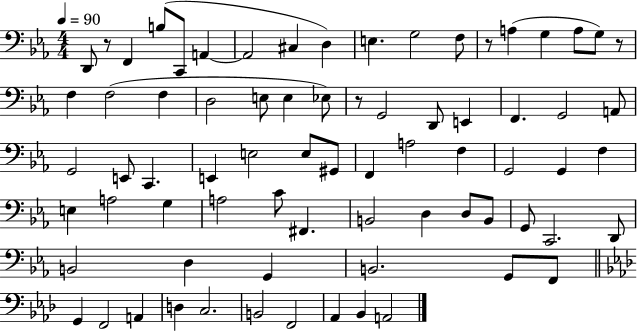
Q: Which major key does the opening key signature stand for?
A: Eb major